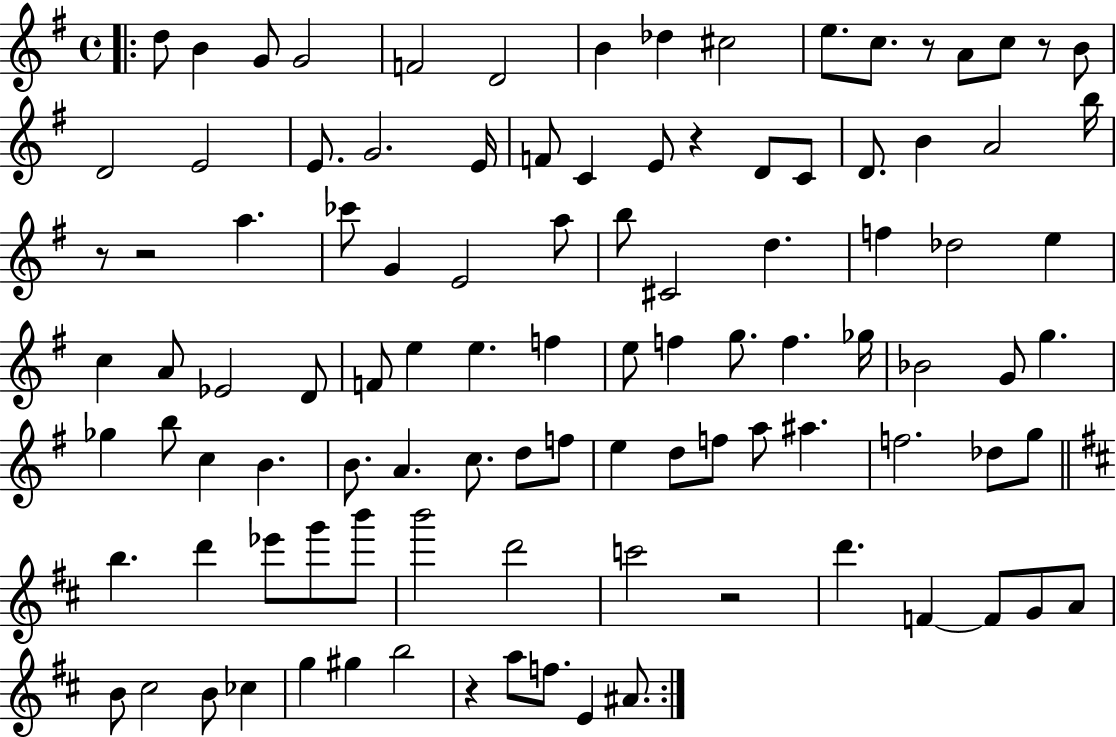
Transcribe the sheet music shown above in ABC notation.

X:1
T:
M:C
L:1/8
K:G
|: d B2 G G4 | =F4 D4 | B2 _d2 ^c4 | e3/2 c3/2 z A c z B |
D4 E4 | E3/2 G6 E/2 | =F C2 E z2 D C | D3/2 B2 A4 b/2 |
z z4 a3 | _c' G2 E4 a | b ^C4 d3 | =f2 _d4 e2 |
c2 A _E4 D | =F e2 e3 =f2 | e =f2 g3/2 =f3 _g/2 | _B4 G g3 |
_g2 b c2 B3 | B3/2 A3 c3/2 d =f | e2 d =f a ^a3 | =f6 _d g ||
K:D
b3 d'2 _e' g' b' | b'4 d'4 | =c'4 z4 | d'3 =F2- =F G A |
B c4 B _c2 | g2 ^g2 b4 | z2 a =f3/2 E2 ^A3/2 :|